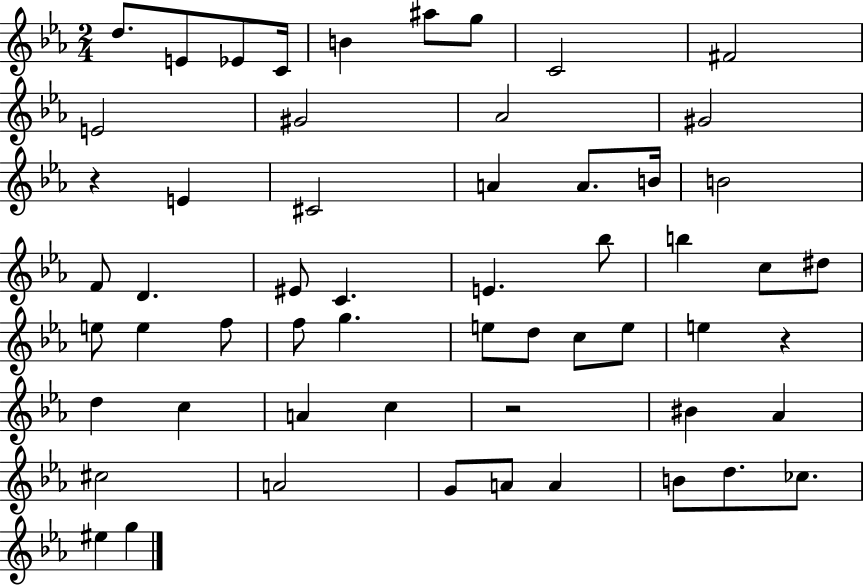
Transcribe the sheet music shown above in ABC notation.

X:1
T:
M:2/4
L:1/8
K:Eb
d3/2 =E _E C/2 | =B2 ^a g | C4 | ^F4 |
=E4 | ^G4 | A4 | ^G4 |
z2 =E2 | ^C4 | =A2 =A3/2 =B/2 | =B4 |
F D3 | ^E C3 | =E3 b | =b2 c ^d |
=e =e2 f | f g3 | =e d c =e | =e2 z2 |
d2 c2 | =A2 c2 | z4 | ^B2 A2 |
^c4 | =A4 | G =A =A2 | =B d3/2 _c3/2 |
^e2 g2 |]